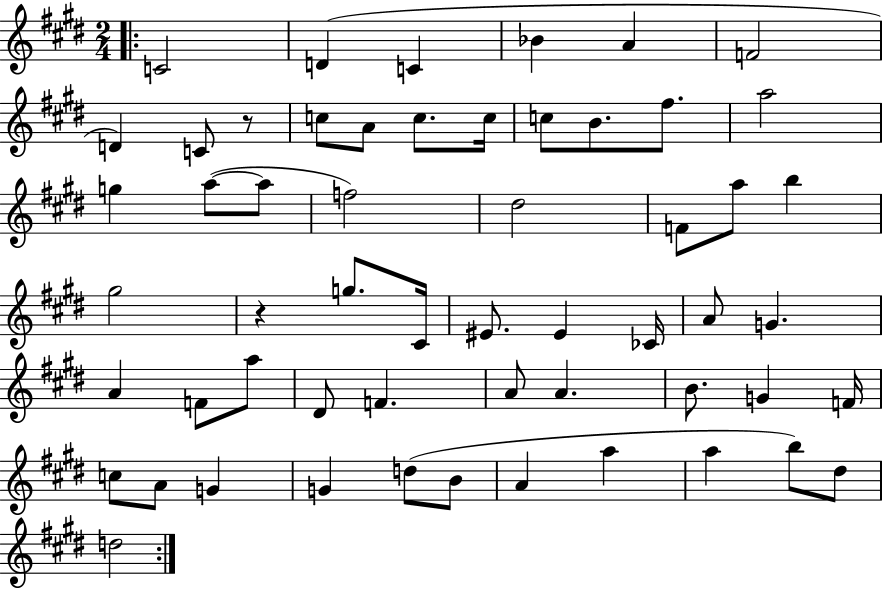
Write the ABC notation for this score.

X:1
T:
M:2/4
L:1/8
K:E
|: =C4 | (=D2 =C2 | _B2 A2 | =F4 |
=D2) =C z | =c A =c3/2 =c/2 | =c B3/2 f3/2 | a4 |
=g2 (a- a | =f4) | d4 | =F a b2 |
g4 | z2 =g3/2 C/2 | ^E3/2 ^E2 _C/2 | A =G3 |
A2 =F a | D =F3 | A A3 | B3/2 =G2 =F/2 |
=c A =G2 | =G2 (=d B | A2 a2 | a2 b) d |
=d4 :|